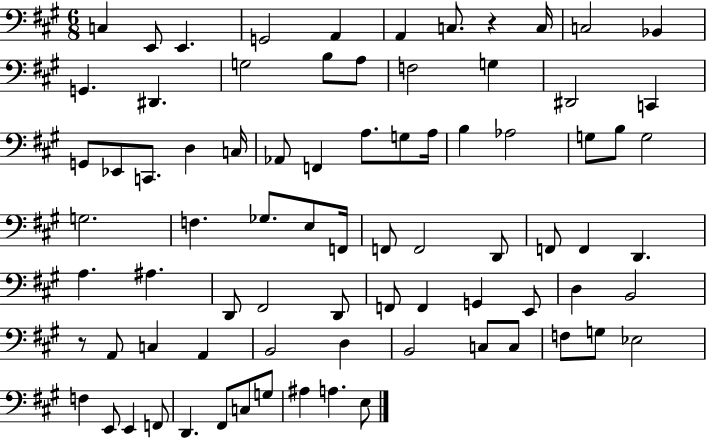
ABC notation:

X:1
T:
M:6/8
L:1/8
K:A clef=bass
=C,2 E,, E,,3 | =G,,4 A,,2 | A,,2 =C,3/2 z2 =C,/2 | =C,4 _B,,2 |
=G,,3 ^D,,3 | =G,4 B, A, | =F,4 =G,2 | ^D,,4 =C,,2 |
=G,, _E,, =C,,3/2 D,2 =C,/2 | _A,, =F,,2 =A,3/2 =G, =A,/2 | B,2 _A,4 | =G, B, =G,4 |
=G,6 | =F,3 _G,3/2 E, =F,,/2 | =F,, =F,,4 D,, | =F,, =F,,2 D,,3 |
A,3 ^A,3 | D,, F,,4 D,, | =F,, =F,,2 =G,,2 E,, | D,2 B,,4 |
z A,, =C,2 A,,2 | B,,4 D,2 | B,,4 =C, =C, | =F, =G, _E,4 |
=F,2 E,, E,,2 =F,, | D,,3 F,, =C, =G, | ^A,2 =A,3 E, |]